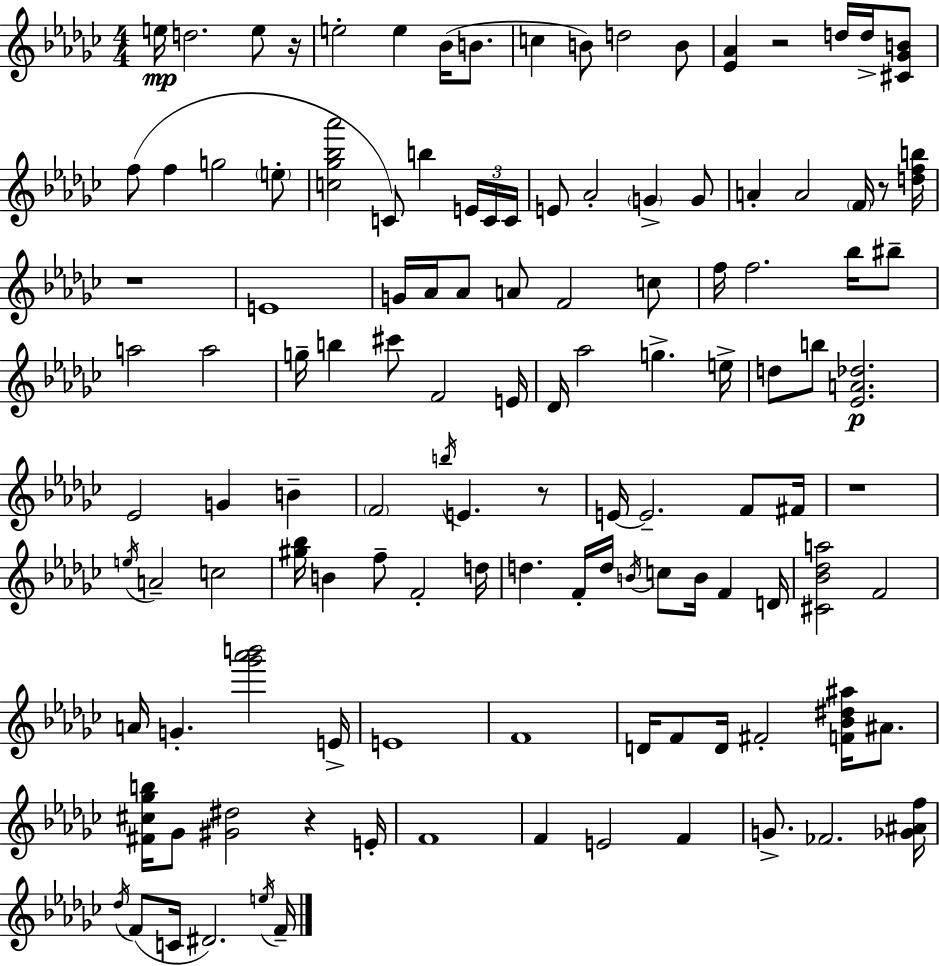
E5/s D5/h. E5/e R/s E5/h E5/q Bb4/s B4/e. C5/q B4/e D5/h B4/e [Eb4,Ab4]/q R/h D5/s D5/s [C#4,Gb4,B4]/e F5/e F5/q G5/h E5/e [C5,Gb5,Bb5,Ab6]/h C4/e B5/q 3(E4/s C4/s C4/s) E4/e Ab4/h G4/q G4/e A4/q A4/h F4/s R/e [D5,F5,B5]/s R/w E4/w G4/s Ab4/s Ab4/e A4/e F4/h C5/e F5/s F5/h. Bb5/s B#5/e A5/h A5/h G5/s B5/q C#6/e F4/h E4/s Db4/s Ab5/h G5/q. E5/s D5/e B5/e [Eb4,A4,Db5]/h. Eb4/h G4/q B4/q F4/h {B5/s} E4/q. R/e E4/s E4/h. F4/e F#4/s R/w {E5/s} A4/h C5/h [G#5,Bb5]/s B4/q F5/e F4/h D5/s D5/q. F4/s D5/s {B4/s} C5/e B4/s F4/q D4/s [C#4,Bb4,Db5,A5]/h F4/h A4/s G4/q. [Gb6,Ab6,B6]/h E4/s E4/w F4/w D4/s F4/e D4/s F#4/h [F4,Bb4,D#5,A#5]/s A#4/e. [F#4,C#5,Gb5,B5]/s Gb4/e [G#4,D#5]/h R/q E4/s F4/w F4/q E4/h F4/q G4/e. Fb4/h. [Gb4,A#4,F5]/s {Db5/s} F4/e C4/s D#4/h. {E5/s} F4/s